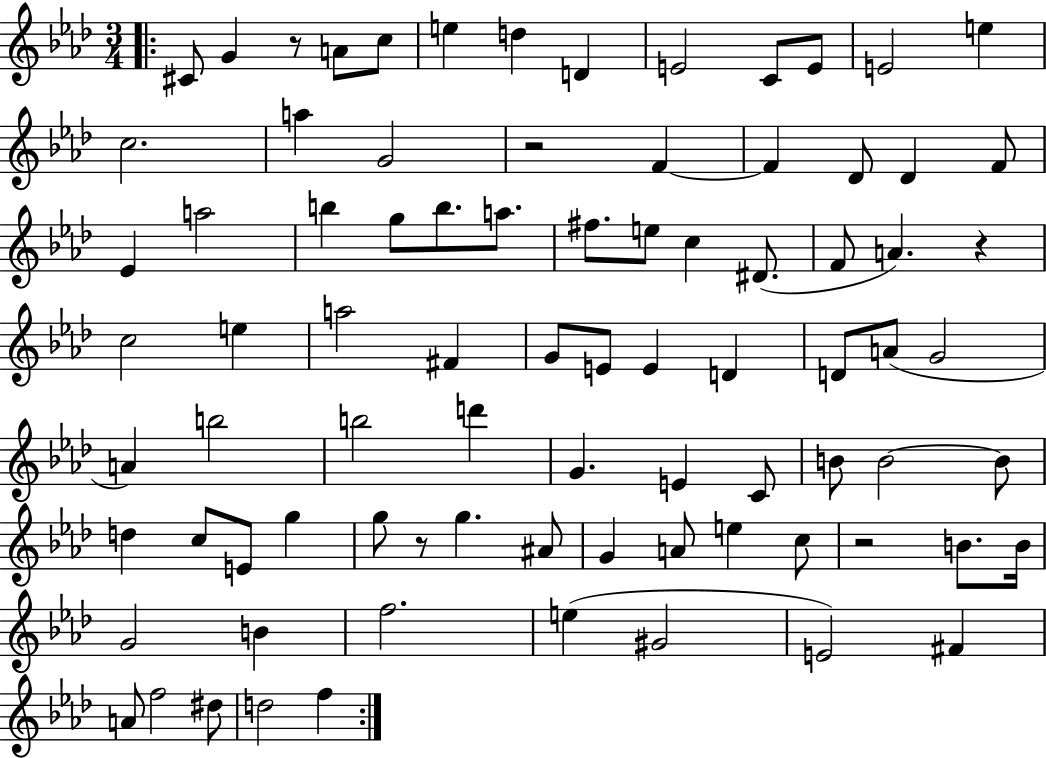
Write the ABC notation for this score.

X:1
T:
M:3/4
L:1/8
K:Ab
|: ^C G2 z =A =c | =e2 =d2 =D2 | =E4 C =E | =E4 =e2 |
c6 | =a2 G4 | z4 F2- | F2 D D2 F |
E2 =a4 | =b2 g =b3/2 =a3/2 | ^f3/2 =e c2 (^D3/2 | F =A3) z2 |
c4 =e2 | =a4 ^F2 | G =E =E2 =D2 | =D (=A G4 |
=A2) =b4 | =b4 =d'2 | G3 =E2 C | =B =B4- =B |
=d2 c =E g2 | g z g3 ^A | G2 =A =e2 c | z4 =B3/2 =B/2 |
G4 =B2 | f6 | (=e2 ^G4 | =E4) ^F2 |
=A f4 ^d | =d4 f2 :|